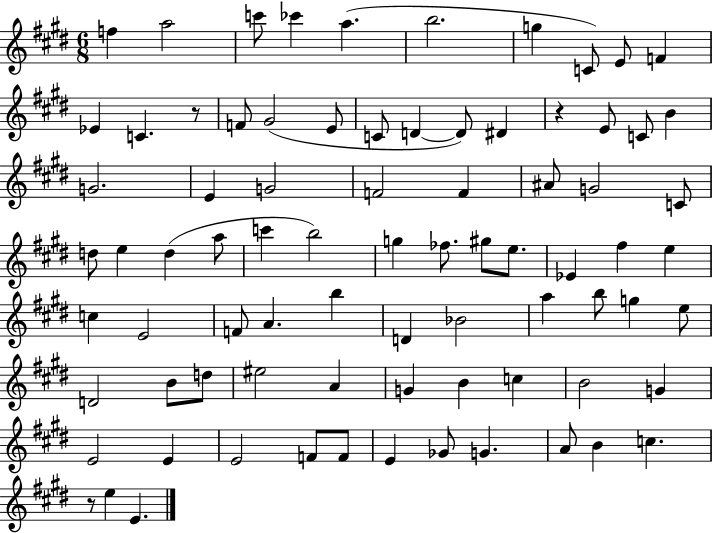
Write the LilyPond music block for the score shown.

{
  \clef treble
  \numericTimeSignature
  \time 6/8
  \key e \major
  f''4 a''2 | c'''8 ces'''4 a''4.( | b''2. | g''4 c'8) e'8 f'4 | \break ees'4 c'4. r8 | f'8 gis'2( e'8 | c'8 d'4~ d'8) dis'4 | r4 e'8 c'8 b'4 | \break g'2. | e'4 g'2 | f'2 f'4 | ais'8 g'2 c'8 | \break d''8 e''4 d''4( a''8 | c'''4 b''2) | g''4 fes''8. gis''8 e''8. | ees'4 fis''4 e''4 | \break c''4 e'2 | f'8 a'4. b''4 | d'4 bes'2 | a''4 b''8 g''4 e''8 | \break d'2 b'8 d''8 | eis''2 a'4 | g'4 b'4 c''4 | b'2 g'4 | \break e'2 e'4 | e'2 f'8 f'8 | e'4 ges'8 g'4. | a'8 b'4 c''4. | \break r8 e''4 e'4. | \bar "|."
}